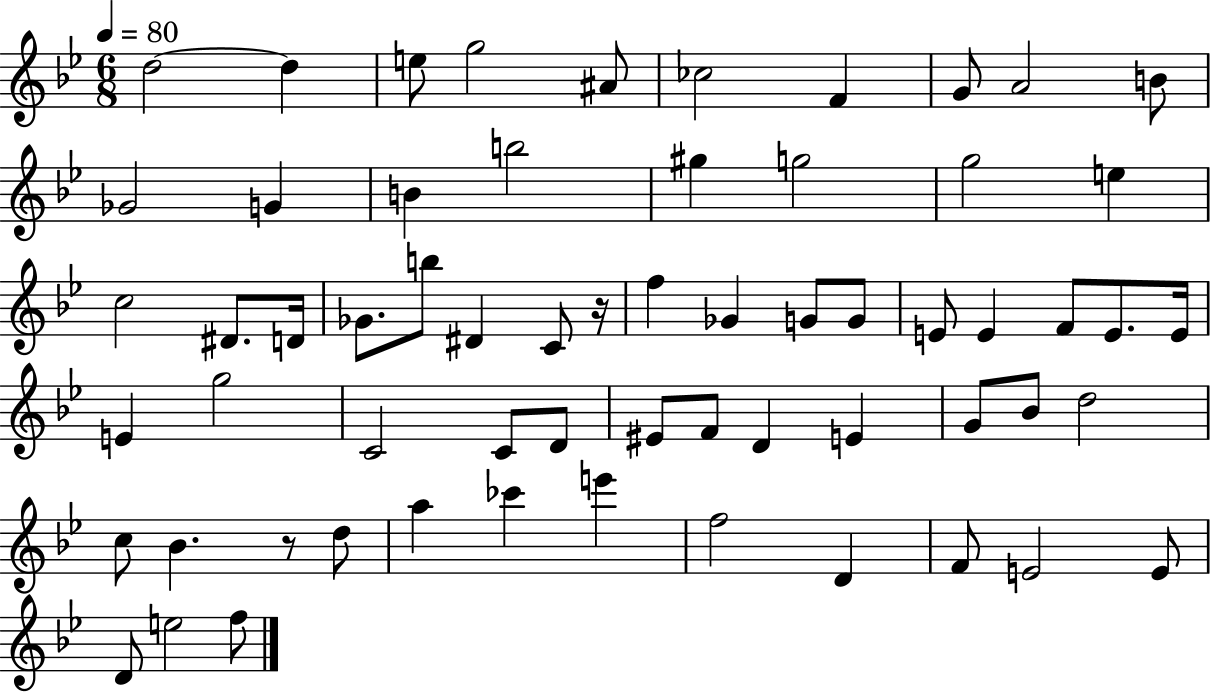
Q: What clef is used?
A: treble